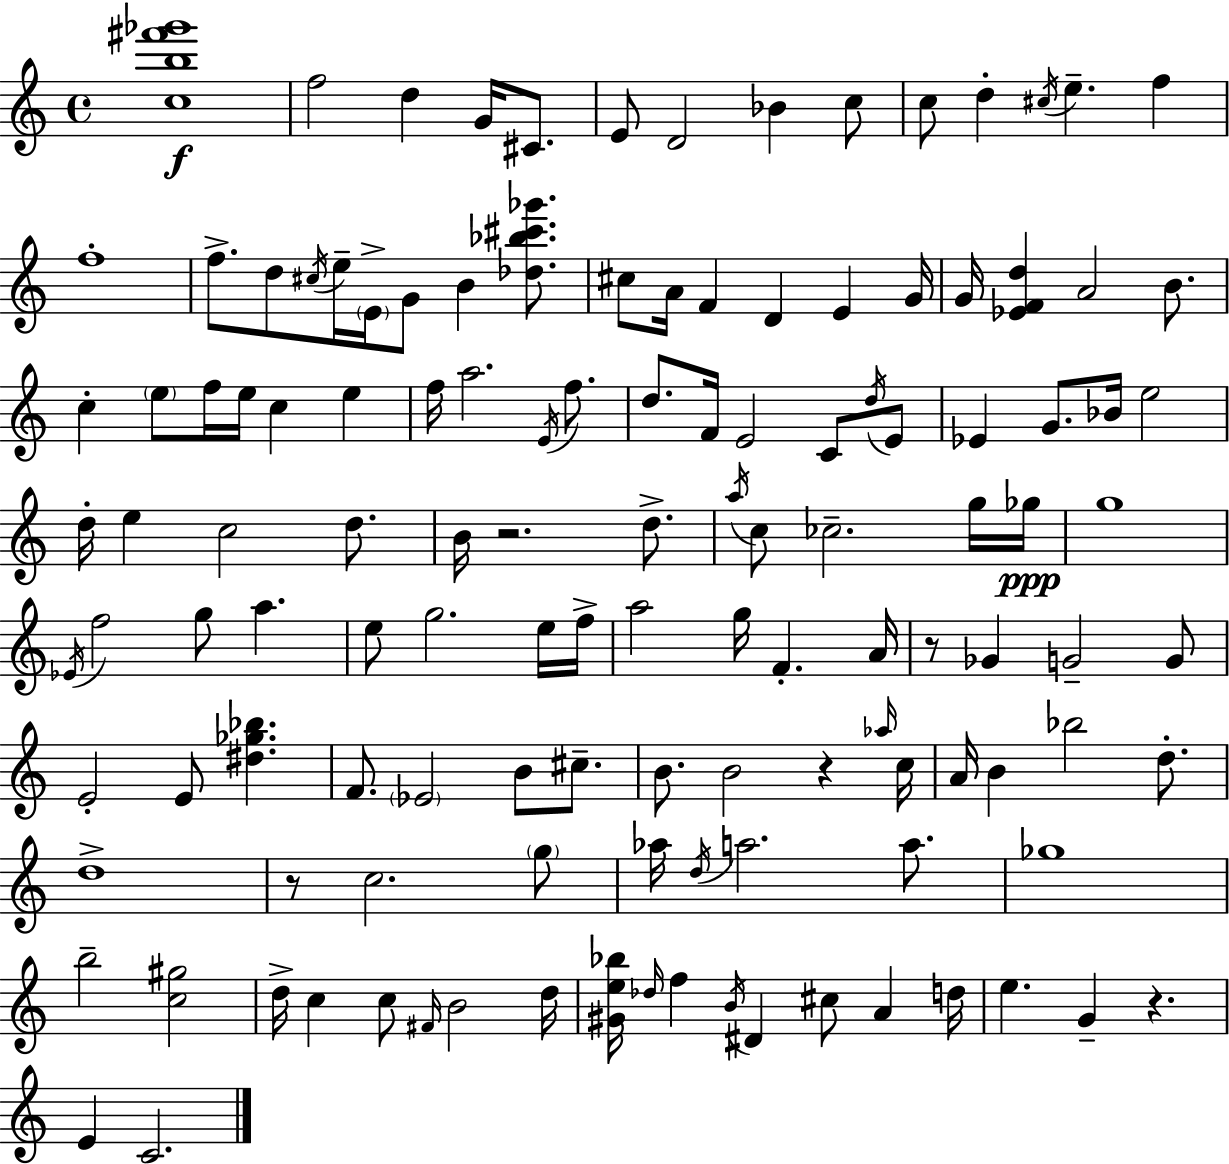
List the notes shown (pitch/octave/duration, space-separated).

[C5,B5,F#6,Gb6]/w F5/h D5/q G4/s C#4/e. E4/e D4/h Bb4/q C5/e C5/e D5/q {C#5/s} E5/q. F5/q F5/w F5/e. D5/e {C#5/s} E5/s E4/s G4/e B4/q [Db5,Bb5,C#6,Gb6]/e. C#5/e A4/s F4/q D4/q E4/q G4/s G4/s [Eb4,F4,D5]/q A4/h B4/e. C5/q E5/e F5/s E5/s C5/q E5/q F5/s A5/h. {E4/s} F5/e. D5/e. F4/s E4/h C4/e {D5/s} E4/e Eb4/q G4/e. Bb4/s E5/h D5/s E5/q C5/h D5/e. B4/s R/h. D5/e. {A5/s} C5/e Cb5/h. G5/s Gb5/s G5/w {Eb4/s} F5/h G5/e A5/q. E5/e G5/h. E5/s F5/s A5/h G5/s F4/q. A4/s R/e Gb4/q G4/h G4/e E4/h E4/e [D#5,Gb5,Bb5]/q. F4/e. Eb4/h B4/e C#5/e. B4/e. B4/h R/q {Ab5/s} C5/s A4/s B4/q Bb5/h D5/e. D5/w R/e C5/h. G5/e Ab5/s {D5/s} A5/h. A5/e. Gb5/w B5/h [C5,G#5]/h D5/s C5/q C5/e {F#4/s} B4/h D5/s [G#4,E5,Bb5]/s {Db5/s} F5/q {B4/s} D#4/q C#5/e A4/q D5/s E5/q. G4/q R/q. E4/q C4/h.